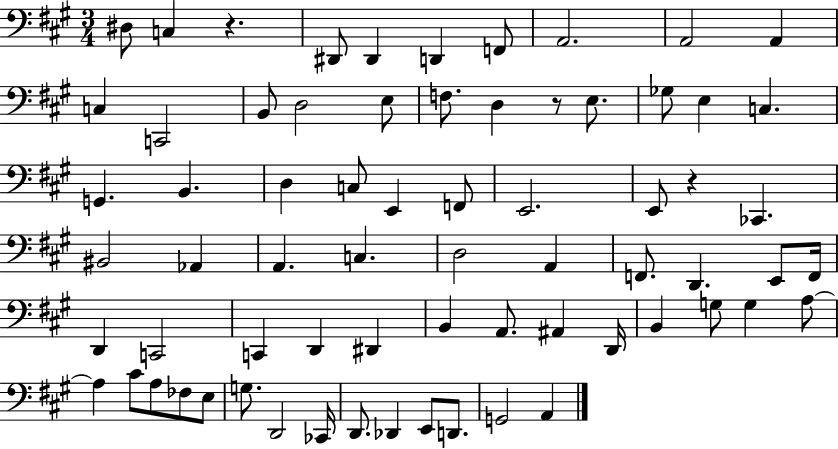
D#3/e C3/q R/q. D#2/e D#2/q D2/q F2/e A2/h. A2/h A2/q C3/q C2/h B2/e D3/h E3/e F3/e. D3/q R/e E3/e. Gb3/e E3/q C3/q. G2/q. B2/q. D3/q C3/e E2/q F2/e E2/h. E2/e R/q Cb2/q. B#2/h Ab2/q A2/q. C3/q. D3/h A2/q F2/e. D2/q. E2/e F2/s D2/q C2/h C2/q D2/q D#2/q B2/q A2/e. A#2/q D2/s B2/q G3/e G3/q A3/e A3/q C#4/e A3/e Fb3/e E3/e G3/e. D2/h Cb2/s D2/e. Db2/q E2/e D2/e. G2/h A2/q